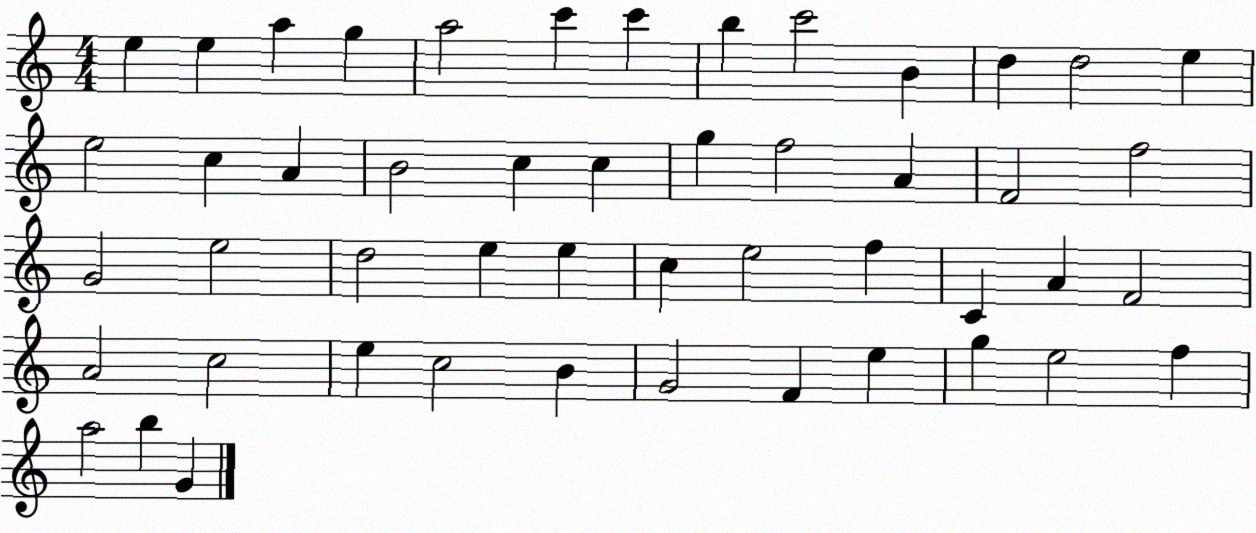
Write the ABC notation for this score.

X:1
T:
M:4/4
L:1/8
K:C
e2 e2 a2 g2 | a4 c'2 c'2 | b2 c'4 B2 | d2 d4 e2 |
e4 c2 A2 | B4 c2 c2 | g2 f4 A2 | F4 f4 |
G4 e4 | d4 e2 e2 | c2 e4 f2 | C2 A2 F4 |
A4 c4 | e2 c4 B2 | G4 F2 e2 | g2 e4 f2 |
a4 b2 G2 |]